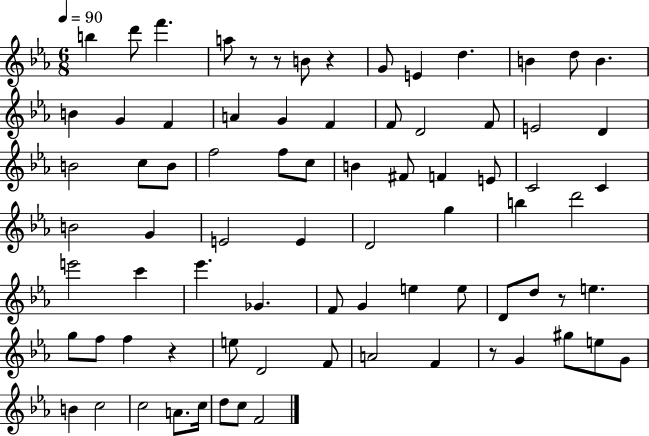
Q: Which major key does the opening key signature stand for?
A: Eb major